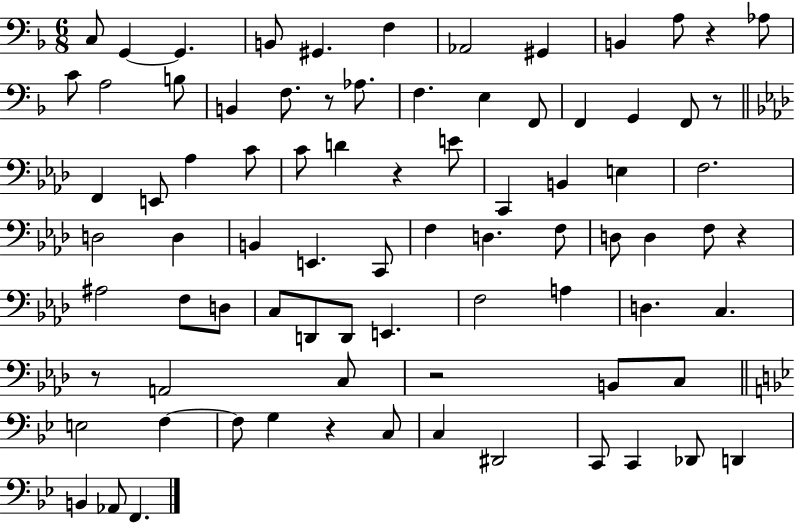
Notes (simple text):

C3/e G2/q G2/q. B2/e G#2/q. F3/q Ab2/h G#2/q B2/q A3/e R/q Ab3/e C4/e A3/h B3/e B2/q F3/e. R/e Ab3/e. F3/q. E3/q F2/e F2/q G2/q F2/e R/e F2/q E2/e Ab3/q C4/e C4/e D4/q R/q E4/e C2/q B2/q E3/q F3/h. D3/h D3/q B2/q E2/q. C2/e F3/q D3/q. F3/e D3/e D3/q F3/e R/q A#3/h F3/e D3/e C3/e D2/e D2/e E2/q. F3/h A3/q D3/q. C3/q. R/e A2/h C3/e R/h B2/e C3/e E3/h F3/q F3/e G3/q R/q C3/e C3/q D#2/h C2/e C2/q Db2/e D2/q B2/q Ab2/e F2/q.